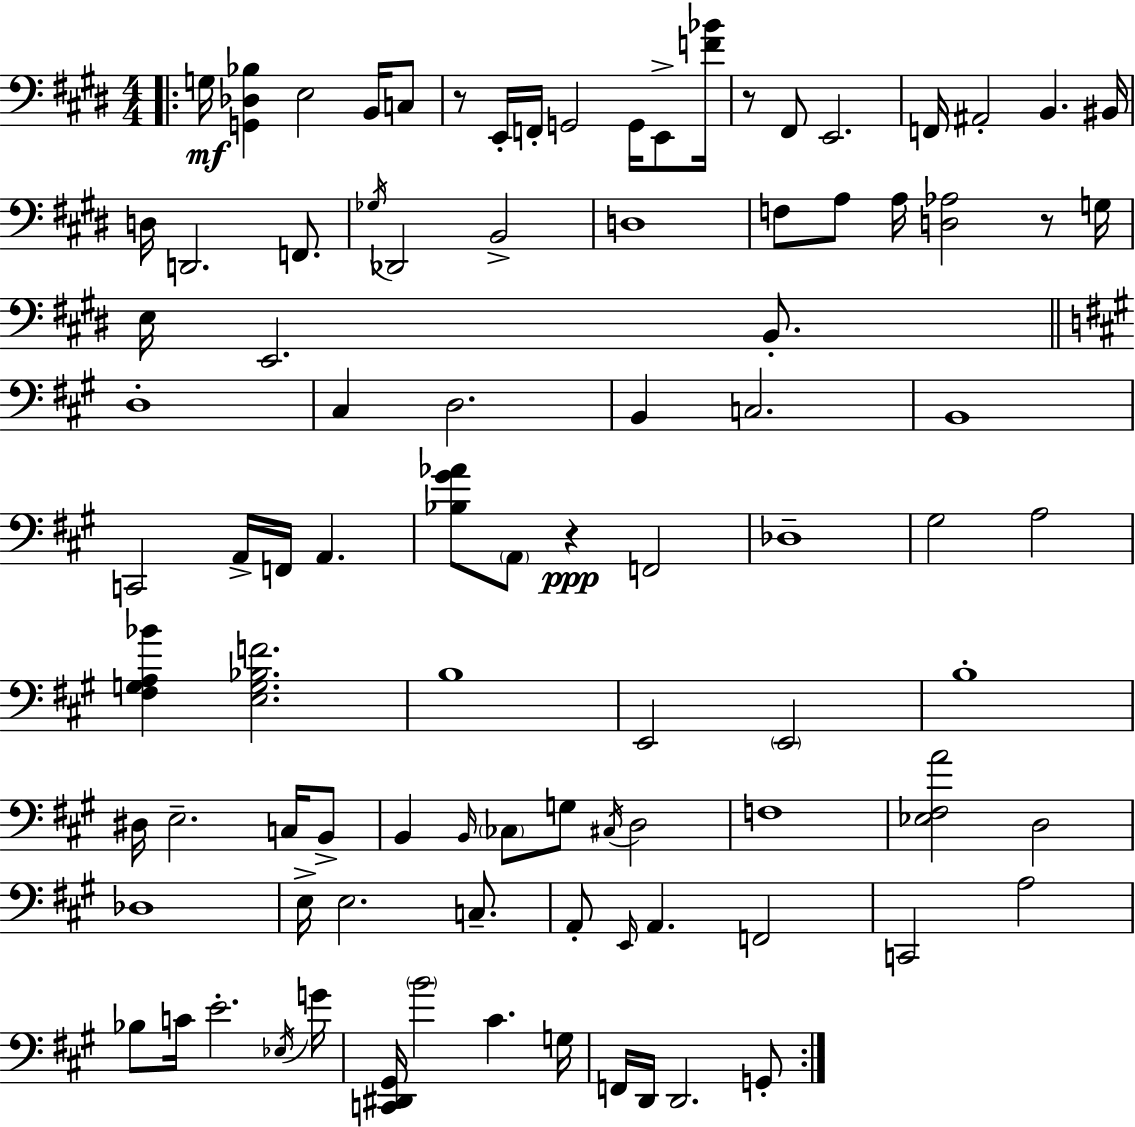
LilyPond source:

{
  \clef bass
  \numericTimeSignature
  \time 4/4
  \key e \major
  \repeat volta 2 { \bar ".|:" g16\mf <g, des bes>4 e2 b,16 c8 | r8 e,16-. f,16-. g,2 g,16 e,8-> <f' bes'>16 | r8 fis,8 e,2. | f,16 ais,2-. b,4. bis,16 | \break d16 d,2. f,8. | \acciaccatura { ges16 } des,2 b,2-> | d1 | f8 a8 a16 <d aes>2 r8 g16 | \break e16 e,2. b,8.-. | \bar "||" \break \key a \major d1-. | cis4 d2. | b,4 c2. | b,1 | \break c,2 a,16-> f,16 a,4. | <bes gis' aes'>8 \parenthesize a,8 r4\ppp f,2 | des1-- | gis2 a2 | \break <fis g a bes'>4 <e g bes f'>2. | b1 | e,2 \parenthesize e,2 | b1-. | \break dis16 e2.-- c16 b,8-> | b,4 \grace { b,16 } \parenthesize ces8 g8 \acciaccatura { cis16 } d2 | f1 | <ees fis a'>2 d2 | \break des1 | e16-> e2. c8.-- | a,8-. \grace { e,16 } a,4. f,2 | c,2 a2 | \break bes8 c'16 e'2.-. \acciaccatura { ees16 } g'16 | <c, dis, gis,>16 \parenthesize b'2 cis'4. g16 | f,16 d,16 d,2. g,8-. | }
}